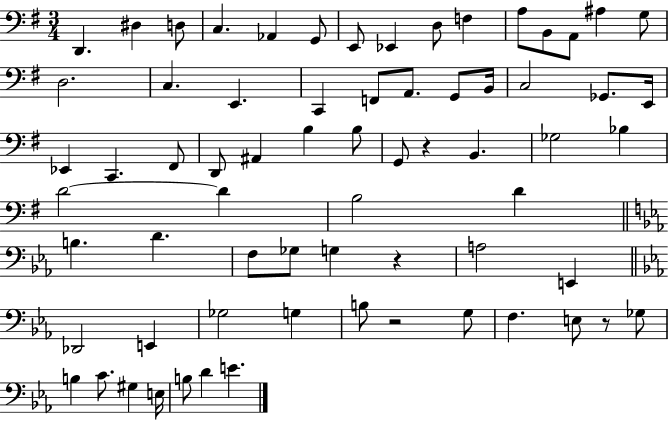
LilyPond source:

{
  \clef bass
  \numericTimeSignature
  \time 3/4
  \key g \major
  d,4. dis4 d8 | c4. aes,4 g,8 | e,8 ees,4 d8 f4 | a8 b,8 a,8 ais4 g8 | \break d2. | c4. e,4. | c,4 f,8 a,8. g,8 b,16 | c2 ges,8. e,16 | \break ees,4 c,4. fis,8 | d,8 ais,4 b4 b8 | g,8 r4 b,4. | ges2 bes4 | \break d'2~ d'4 | b2 d'4 | \bar "||" \break \key ees \major b4. d'4. | f8 ges8 g4 r4 | a2 e,4 | \bar "||" \break \key c \minor des,2 e,4 | ges2 g4 | b8 r2 g8 | f4. e8 r8 ges8 | \break b4 c'8. gis4 e16 | b8 d'4 e'4. | \bar "|."
}